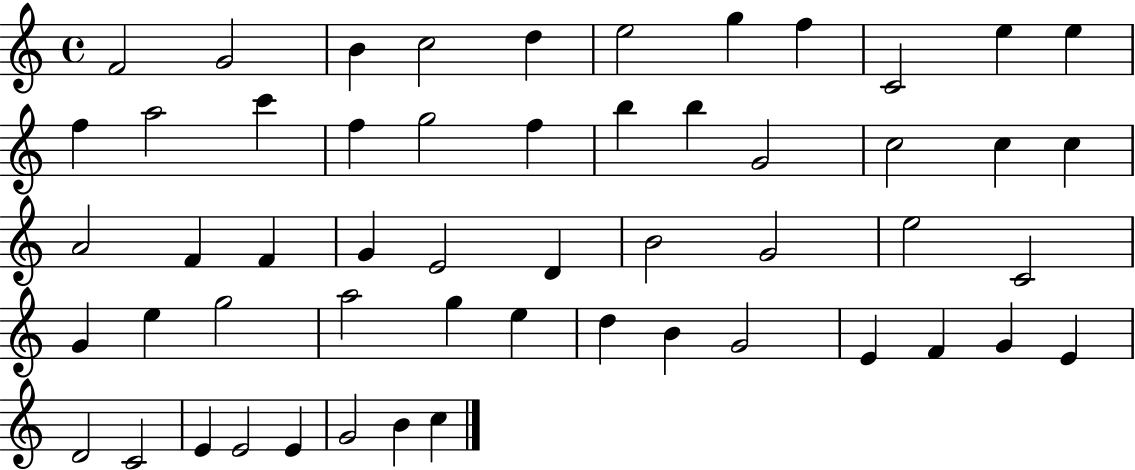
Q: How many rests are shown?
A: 0